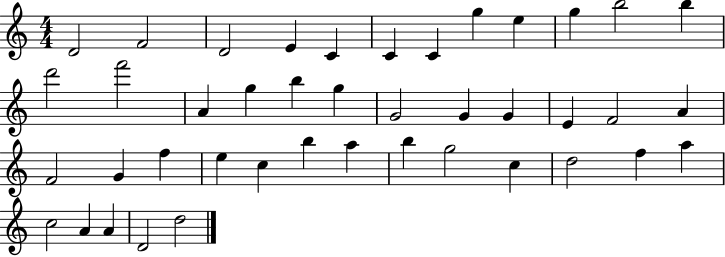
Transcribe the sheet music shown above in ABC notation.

X:1
T:
M:4/4
L:1/8
K:C
D4 F4 | D4 E2 C2 | C2 C2 g2 e2 | g2 b4 b2 |
d'4 f'4 | A2 g2 b2 g2 | G4 G2 G2 | E2 F4 A2 |
F4 G2 f2 | e2 c2 b2 a2 | b2 g4 c2 | d4 f2 a2 |
c4 A2 A2 | D4 d4 |]